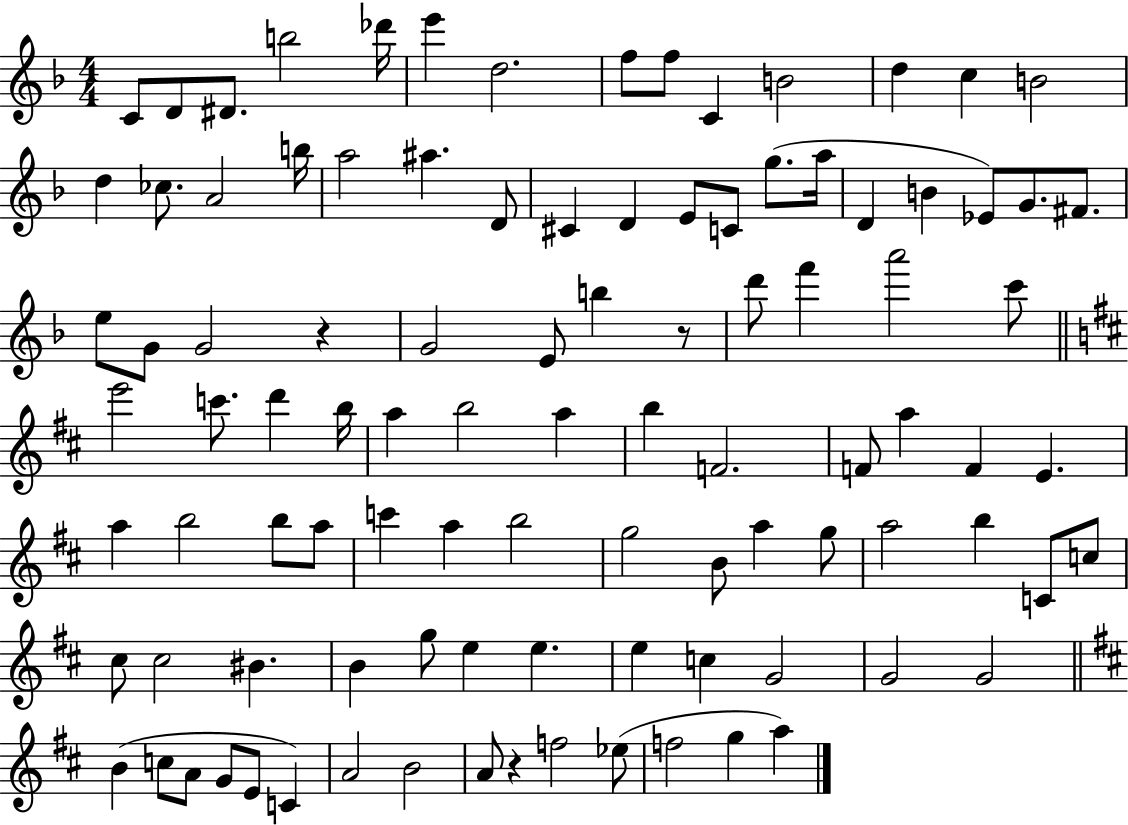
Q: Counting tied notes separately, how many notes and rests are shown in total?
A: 99